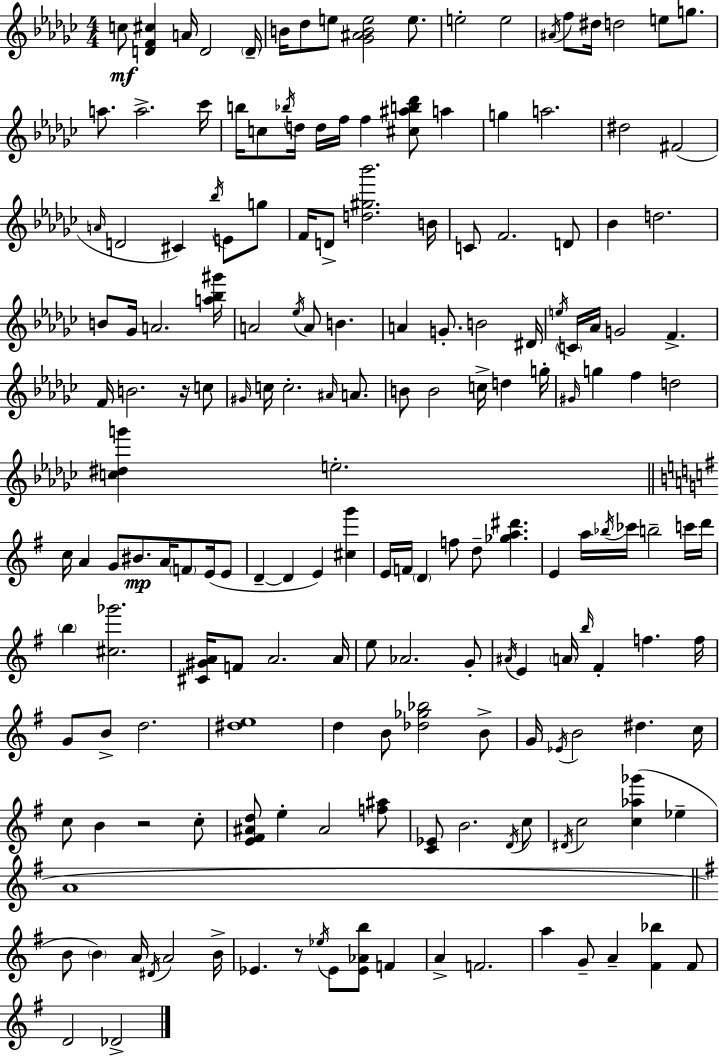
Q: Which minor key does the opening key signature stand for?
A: Eb minor